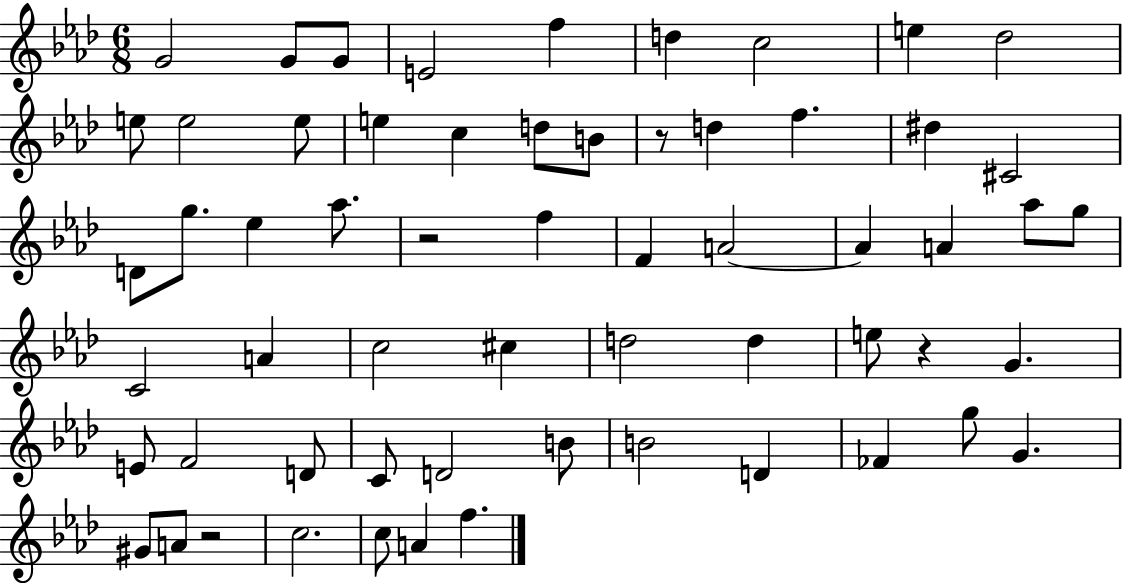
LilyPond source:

{
  \clef treble
  \numericTimeSignature
  \time 6/8
  \key aes \major
  g'2 g'8 g'8 | e'2 f''4 | d''4 c''2 | e''4 des''2 | \break e''8 e''2 e''8 | e''4 c''4 d''8 b'8 | r8 d''4 f''4. | dis''4 cis'2 | \break d'8 g''8. ees''4 aes''8. | r2 f''4 | f'4 a'2~ | a'4 a'4 aes''8 g''8 | \break c'2 a'4 | c''2 cis''4 | d''2 d''4 | e''8 r4 g'4. | \break e'8 f'2 d'8 | c'8 d'2 b'8 | b'2 d'4 | fes'4 g''8 g'4. | \break gis'8 a'8 r2 | c''2. | c''8 a'4 f''4. | \bar "|."
}